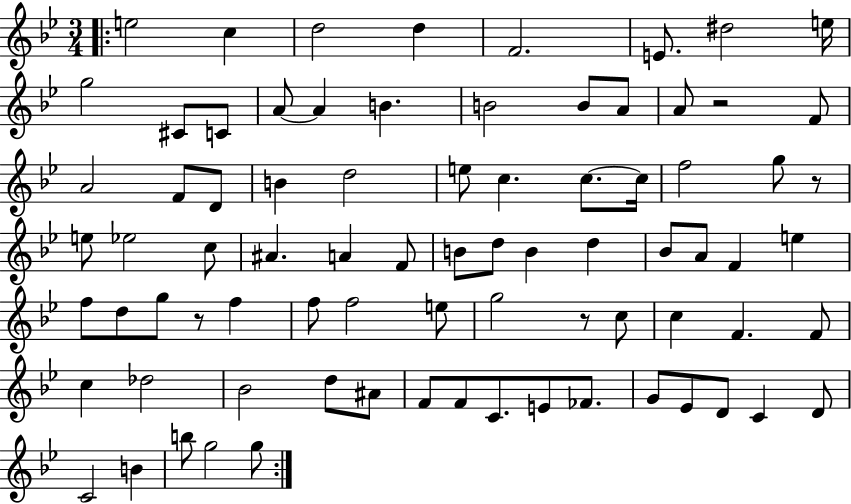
X:1
T:
M:3/4
L:1/8
K:Bb
|: =e4 c2 | d4 d2 | F6 | =E3/2 ^d4 =e/2 |
g4 ^C =C | A- A2 =B3 | =B4 =B A | A z4 F |
A4 F D | =B2 d4 | =e c3 c3/2- c/2 | f4 g z |
=e _e4 c | ^A3 =A2 F | =B d =B2 d2 | B A F2 =e2 |
f d g z f2 | f f4 =e | g4 z c | c2 F3 F |
c2 _d4 | B4 d ^A | F F C3/2 =E _F3/2 | G E D C2 D |
C4 =B2 | =b g4 g :|